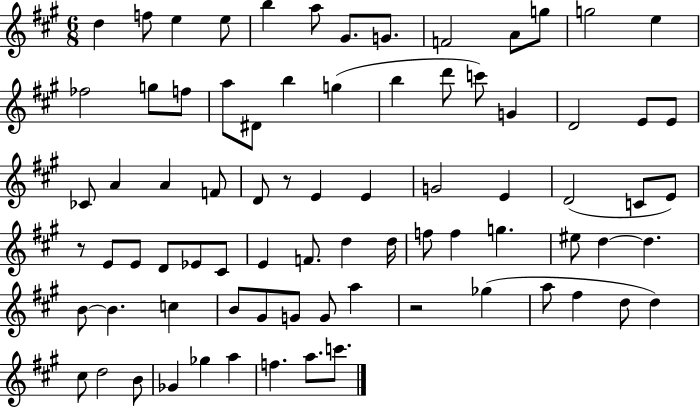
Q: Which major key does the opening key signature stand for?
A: A major